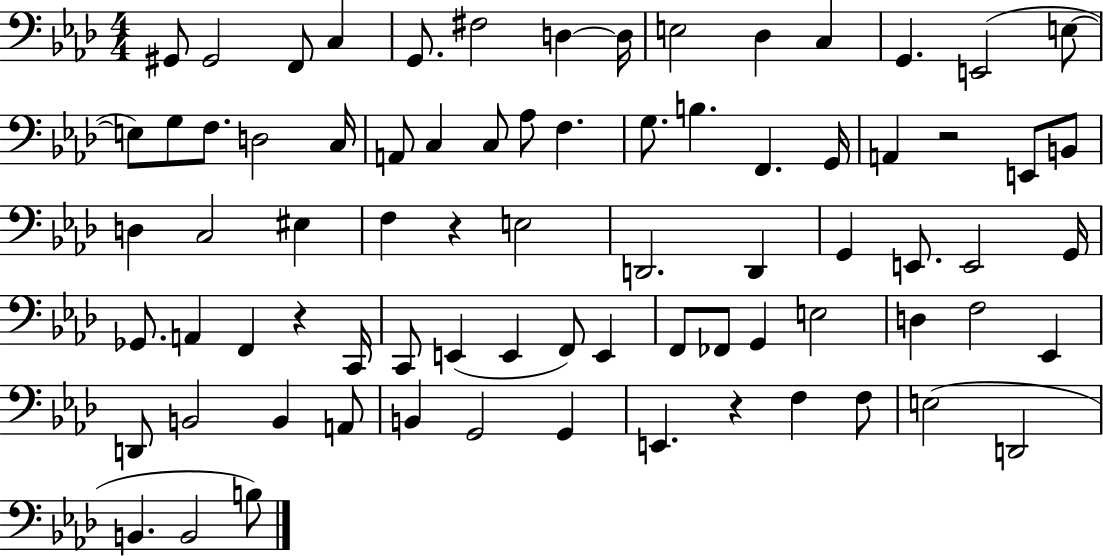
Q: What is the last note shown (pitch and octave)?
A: B3